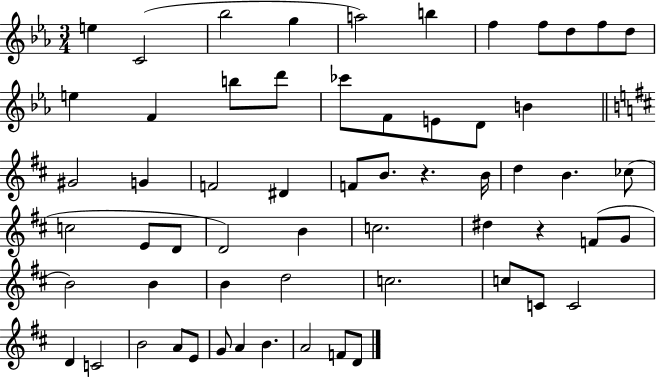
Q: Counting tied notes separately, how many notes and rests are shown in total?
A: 60